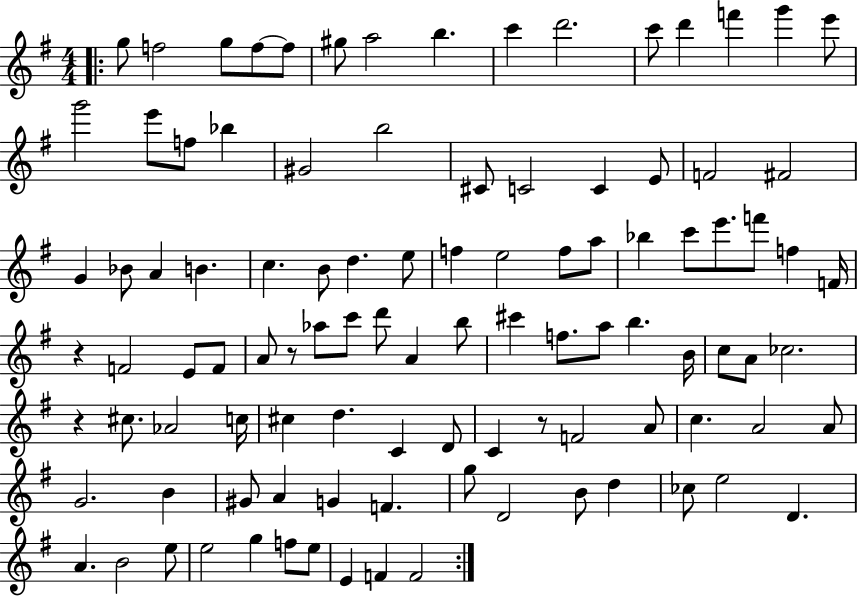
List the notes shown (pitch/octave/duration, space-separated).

G5/e F5/h G5/e F5/e F5/e G#5/e A5/h B5/q. C6/q D6/h. C6/e D6/q F6/q G6/q E6/e G6/h E6/e F5/e Bb5/q G#4/h B5/h C#4/e C4/h C4/q E4/e F4/h F#4/h G4/q Bb4/e A4/q B4/q. C5/q. B4/e D5/q. E5/e F5/q E5/h F5/e A5/e Bb5/q C6/e E6/e. F6/e F5/q F4/s R/q F4/h E4/e F4/e A4/e R/e Ab5/e C6/e D6/e A4/q B5/e C#6/q F5/e. A5/e B5/q. B4/s C5/e A4/e Cb5/h. R/q C#5/e. Ab4/h C5/s C#5/q D5/q. C4/q D4/e C4/q R/e F4/h A4/e C5/q. A4/h A4/e G4/h. B4/q G#4/e A4/q G4/q F4/q. G5/e D4/h B4/e D5/q Cb5/e E5/h D4/q. A4/q. B4/h E5/e E5/h G5/q F5/e E5/e E4/q F4/q F4/h